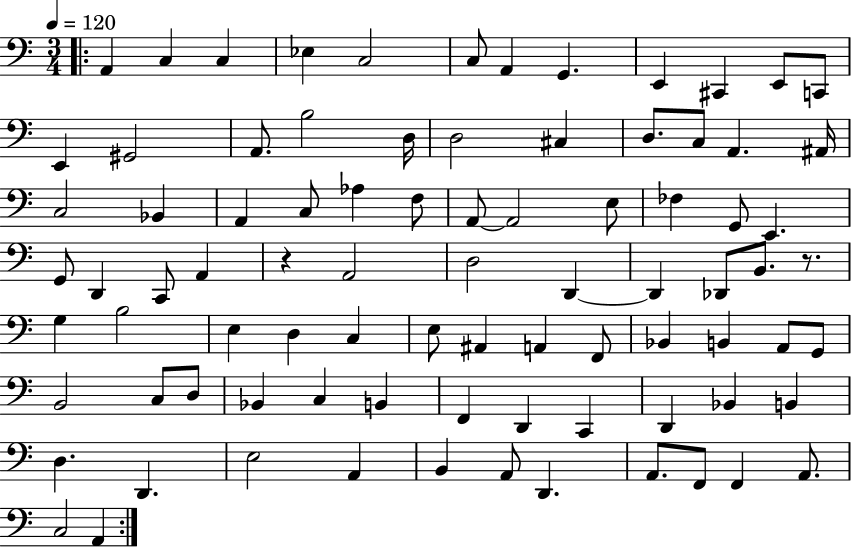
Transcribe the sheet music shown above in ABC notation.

X:1
T:
M:3/4
L:1/8
Q:1/4=120
K:C clef=bass
|: A,,2 C,2 C,2 | _E,2 C,4 | C, A,,2 G,,3 | E,,2 ^C,,2 E,, =C,, |
E,,2 ^G,,4 | A,,3/2 B,4 D,/2 | D,4 ^C,2 | D,3/2 C, A,,3 ^A,,/2 |
C,4 _B,,2 | A,,2 C, _A,2 F, | A,,- A,,4 E, | _F,2 G,, E,,3 |
G,, D,,2 C,, A,,2 | z2 A,,4 | D,4 D,,2- | D,,2 _D,, B,,3/2 z3/2 |
G,2 B,4 | E,2 D,2 C,2 | E, ^A,,2 =A,,2 F,, | _B,,2 =B,,2 A,, G,, |
B,,4 C, D, | _B,,2 C,2 =B,,2 | F,,2 D,,2 C,,2 | D,,2 _B,,2 =B,,2 |
D,3 D,,3 | E,4 A,,2 | B,,2 A,, D,,3 | A,,3/2 F,, F,,2 A,,3/2 |
C,4 A,,2 :|